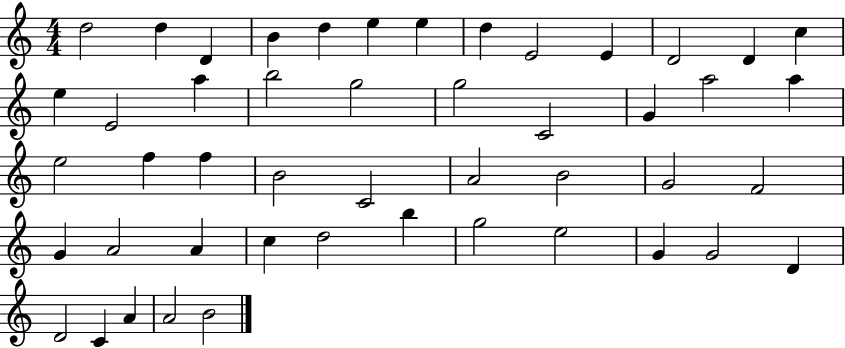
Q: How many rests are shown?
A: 0